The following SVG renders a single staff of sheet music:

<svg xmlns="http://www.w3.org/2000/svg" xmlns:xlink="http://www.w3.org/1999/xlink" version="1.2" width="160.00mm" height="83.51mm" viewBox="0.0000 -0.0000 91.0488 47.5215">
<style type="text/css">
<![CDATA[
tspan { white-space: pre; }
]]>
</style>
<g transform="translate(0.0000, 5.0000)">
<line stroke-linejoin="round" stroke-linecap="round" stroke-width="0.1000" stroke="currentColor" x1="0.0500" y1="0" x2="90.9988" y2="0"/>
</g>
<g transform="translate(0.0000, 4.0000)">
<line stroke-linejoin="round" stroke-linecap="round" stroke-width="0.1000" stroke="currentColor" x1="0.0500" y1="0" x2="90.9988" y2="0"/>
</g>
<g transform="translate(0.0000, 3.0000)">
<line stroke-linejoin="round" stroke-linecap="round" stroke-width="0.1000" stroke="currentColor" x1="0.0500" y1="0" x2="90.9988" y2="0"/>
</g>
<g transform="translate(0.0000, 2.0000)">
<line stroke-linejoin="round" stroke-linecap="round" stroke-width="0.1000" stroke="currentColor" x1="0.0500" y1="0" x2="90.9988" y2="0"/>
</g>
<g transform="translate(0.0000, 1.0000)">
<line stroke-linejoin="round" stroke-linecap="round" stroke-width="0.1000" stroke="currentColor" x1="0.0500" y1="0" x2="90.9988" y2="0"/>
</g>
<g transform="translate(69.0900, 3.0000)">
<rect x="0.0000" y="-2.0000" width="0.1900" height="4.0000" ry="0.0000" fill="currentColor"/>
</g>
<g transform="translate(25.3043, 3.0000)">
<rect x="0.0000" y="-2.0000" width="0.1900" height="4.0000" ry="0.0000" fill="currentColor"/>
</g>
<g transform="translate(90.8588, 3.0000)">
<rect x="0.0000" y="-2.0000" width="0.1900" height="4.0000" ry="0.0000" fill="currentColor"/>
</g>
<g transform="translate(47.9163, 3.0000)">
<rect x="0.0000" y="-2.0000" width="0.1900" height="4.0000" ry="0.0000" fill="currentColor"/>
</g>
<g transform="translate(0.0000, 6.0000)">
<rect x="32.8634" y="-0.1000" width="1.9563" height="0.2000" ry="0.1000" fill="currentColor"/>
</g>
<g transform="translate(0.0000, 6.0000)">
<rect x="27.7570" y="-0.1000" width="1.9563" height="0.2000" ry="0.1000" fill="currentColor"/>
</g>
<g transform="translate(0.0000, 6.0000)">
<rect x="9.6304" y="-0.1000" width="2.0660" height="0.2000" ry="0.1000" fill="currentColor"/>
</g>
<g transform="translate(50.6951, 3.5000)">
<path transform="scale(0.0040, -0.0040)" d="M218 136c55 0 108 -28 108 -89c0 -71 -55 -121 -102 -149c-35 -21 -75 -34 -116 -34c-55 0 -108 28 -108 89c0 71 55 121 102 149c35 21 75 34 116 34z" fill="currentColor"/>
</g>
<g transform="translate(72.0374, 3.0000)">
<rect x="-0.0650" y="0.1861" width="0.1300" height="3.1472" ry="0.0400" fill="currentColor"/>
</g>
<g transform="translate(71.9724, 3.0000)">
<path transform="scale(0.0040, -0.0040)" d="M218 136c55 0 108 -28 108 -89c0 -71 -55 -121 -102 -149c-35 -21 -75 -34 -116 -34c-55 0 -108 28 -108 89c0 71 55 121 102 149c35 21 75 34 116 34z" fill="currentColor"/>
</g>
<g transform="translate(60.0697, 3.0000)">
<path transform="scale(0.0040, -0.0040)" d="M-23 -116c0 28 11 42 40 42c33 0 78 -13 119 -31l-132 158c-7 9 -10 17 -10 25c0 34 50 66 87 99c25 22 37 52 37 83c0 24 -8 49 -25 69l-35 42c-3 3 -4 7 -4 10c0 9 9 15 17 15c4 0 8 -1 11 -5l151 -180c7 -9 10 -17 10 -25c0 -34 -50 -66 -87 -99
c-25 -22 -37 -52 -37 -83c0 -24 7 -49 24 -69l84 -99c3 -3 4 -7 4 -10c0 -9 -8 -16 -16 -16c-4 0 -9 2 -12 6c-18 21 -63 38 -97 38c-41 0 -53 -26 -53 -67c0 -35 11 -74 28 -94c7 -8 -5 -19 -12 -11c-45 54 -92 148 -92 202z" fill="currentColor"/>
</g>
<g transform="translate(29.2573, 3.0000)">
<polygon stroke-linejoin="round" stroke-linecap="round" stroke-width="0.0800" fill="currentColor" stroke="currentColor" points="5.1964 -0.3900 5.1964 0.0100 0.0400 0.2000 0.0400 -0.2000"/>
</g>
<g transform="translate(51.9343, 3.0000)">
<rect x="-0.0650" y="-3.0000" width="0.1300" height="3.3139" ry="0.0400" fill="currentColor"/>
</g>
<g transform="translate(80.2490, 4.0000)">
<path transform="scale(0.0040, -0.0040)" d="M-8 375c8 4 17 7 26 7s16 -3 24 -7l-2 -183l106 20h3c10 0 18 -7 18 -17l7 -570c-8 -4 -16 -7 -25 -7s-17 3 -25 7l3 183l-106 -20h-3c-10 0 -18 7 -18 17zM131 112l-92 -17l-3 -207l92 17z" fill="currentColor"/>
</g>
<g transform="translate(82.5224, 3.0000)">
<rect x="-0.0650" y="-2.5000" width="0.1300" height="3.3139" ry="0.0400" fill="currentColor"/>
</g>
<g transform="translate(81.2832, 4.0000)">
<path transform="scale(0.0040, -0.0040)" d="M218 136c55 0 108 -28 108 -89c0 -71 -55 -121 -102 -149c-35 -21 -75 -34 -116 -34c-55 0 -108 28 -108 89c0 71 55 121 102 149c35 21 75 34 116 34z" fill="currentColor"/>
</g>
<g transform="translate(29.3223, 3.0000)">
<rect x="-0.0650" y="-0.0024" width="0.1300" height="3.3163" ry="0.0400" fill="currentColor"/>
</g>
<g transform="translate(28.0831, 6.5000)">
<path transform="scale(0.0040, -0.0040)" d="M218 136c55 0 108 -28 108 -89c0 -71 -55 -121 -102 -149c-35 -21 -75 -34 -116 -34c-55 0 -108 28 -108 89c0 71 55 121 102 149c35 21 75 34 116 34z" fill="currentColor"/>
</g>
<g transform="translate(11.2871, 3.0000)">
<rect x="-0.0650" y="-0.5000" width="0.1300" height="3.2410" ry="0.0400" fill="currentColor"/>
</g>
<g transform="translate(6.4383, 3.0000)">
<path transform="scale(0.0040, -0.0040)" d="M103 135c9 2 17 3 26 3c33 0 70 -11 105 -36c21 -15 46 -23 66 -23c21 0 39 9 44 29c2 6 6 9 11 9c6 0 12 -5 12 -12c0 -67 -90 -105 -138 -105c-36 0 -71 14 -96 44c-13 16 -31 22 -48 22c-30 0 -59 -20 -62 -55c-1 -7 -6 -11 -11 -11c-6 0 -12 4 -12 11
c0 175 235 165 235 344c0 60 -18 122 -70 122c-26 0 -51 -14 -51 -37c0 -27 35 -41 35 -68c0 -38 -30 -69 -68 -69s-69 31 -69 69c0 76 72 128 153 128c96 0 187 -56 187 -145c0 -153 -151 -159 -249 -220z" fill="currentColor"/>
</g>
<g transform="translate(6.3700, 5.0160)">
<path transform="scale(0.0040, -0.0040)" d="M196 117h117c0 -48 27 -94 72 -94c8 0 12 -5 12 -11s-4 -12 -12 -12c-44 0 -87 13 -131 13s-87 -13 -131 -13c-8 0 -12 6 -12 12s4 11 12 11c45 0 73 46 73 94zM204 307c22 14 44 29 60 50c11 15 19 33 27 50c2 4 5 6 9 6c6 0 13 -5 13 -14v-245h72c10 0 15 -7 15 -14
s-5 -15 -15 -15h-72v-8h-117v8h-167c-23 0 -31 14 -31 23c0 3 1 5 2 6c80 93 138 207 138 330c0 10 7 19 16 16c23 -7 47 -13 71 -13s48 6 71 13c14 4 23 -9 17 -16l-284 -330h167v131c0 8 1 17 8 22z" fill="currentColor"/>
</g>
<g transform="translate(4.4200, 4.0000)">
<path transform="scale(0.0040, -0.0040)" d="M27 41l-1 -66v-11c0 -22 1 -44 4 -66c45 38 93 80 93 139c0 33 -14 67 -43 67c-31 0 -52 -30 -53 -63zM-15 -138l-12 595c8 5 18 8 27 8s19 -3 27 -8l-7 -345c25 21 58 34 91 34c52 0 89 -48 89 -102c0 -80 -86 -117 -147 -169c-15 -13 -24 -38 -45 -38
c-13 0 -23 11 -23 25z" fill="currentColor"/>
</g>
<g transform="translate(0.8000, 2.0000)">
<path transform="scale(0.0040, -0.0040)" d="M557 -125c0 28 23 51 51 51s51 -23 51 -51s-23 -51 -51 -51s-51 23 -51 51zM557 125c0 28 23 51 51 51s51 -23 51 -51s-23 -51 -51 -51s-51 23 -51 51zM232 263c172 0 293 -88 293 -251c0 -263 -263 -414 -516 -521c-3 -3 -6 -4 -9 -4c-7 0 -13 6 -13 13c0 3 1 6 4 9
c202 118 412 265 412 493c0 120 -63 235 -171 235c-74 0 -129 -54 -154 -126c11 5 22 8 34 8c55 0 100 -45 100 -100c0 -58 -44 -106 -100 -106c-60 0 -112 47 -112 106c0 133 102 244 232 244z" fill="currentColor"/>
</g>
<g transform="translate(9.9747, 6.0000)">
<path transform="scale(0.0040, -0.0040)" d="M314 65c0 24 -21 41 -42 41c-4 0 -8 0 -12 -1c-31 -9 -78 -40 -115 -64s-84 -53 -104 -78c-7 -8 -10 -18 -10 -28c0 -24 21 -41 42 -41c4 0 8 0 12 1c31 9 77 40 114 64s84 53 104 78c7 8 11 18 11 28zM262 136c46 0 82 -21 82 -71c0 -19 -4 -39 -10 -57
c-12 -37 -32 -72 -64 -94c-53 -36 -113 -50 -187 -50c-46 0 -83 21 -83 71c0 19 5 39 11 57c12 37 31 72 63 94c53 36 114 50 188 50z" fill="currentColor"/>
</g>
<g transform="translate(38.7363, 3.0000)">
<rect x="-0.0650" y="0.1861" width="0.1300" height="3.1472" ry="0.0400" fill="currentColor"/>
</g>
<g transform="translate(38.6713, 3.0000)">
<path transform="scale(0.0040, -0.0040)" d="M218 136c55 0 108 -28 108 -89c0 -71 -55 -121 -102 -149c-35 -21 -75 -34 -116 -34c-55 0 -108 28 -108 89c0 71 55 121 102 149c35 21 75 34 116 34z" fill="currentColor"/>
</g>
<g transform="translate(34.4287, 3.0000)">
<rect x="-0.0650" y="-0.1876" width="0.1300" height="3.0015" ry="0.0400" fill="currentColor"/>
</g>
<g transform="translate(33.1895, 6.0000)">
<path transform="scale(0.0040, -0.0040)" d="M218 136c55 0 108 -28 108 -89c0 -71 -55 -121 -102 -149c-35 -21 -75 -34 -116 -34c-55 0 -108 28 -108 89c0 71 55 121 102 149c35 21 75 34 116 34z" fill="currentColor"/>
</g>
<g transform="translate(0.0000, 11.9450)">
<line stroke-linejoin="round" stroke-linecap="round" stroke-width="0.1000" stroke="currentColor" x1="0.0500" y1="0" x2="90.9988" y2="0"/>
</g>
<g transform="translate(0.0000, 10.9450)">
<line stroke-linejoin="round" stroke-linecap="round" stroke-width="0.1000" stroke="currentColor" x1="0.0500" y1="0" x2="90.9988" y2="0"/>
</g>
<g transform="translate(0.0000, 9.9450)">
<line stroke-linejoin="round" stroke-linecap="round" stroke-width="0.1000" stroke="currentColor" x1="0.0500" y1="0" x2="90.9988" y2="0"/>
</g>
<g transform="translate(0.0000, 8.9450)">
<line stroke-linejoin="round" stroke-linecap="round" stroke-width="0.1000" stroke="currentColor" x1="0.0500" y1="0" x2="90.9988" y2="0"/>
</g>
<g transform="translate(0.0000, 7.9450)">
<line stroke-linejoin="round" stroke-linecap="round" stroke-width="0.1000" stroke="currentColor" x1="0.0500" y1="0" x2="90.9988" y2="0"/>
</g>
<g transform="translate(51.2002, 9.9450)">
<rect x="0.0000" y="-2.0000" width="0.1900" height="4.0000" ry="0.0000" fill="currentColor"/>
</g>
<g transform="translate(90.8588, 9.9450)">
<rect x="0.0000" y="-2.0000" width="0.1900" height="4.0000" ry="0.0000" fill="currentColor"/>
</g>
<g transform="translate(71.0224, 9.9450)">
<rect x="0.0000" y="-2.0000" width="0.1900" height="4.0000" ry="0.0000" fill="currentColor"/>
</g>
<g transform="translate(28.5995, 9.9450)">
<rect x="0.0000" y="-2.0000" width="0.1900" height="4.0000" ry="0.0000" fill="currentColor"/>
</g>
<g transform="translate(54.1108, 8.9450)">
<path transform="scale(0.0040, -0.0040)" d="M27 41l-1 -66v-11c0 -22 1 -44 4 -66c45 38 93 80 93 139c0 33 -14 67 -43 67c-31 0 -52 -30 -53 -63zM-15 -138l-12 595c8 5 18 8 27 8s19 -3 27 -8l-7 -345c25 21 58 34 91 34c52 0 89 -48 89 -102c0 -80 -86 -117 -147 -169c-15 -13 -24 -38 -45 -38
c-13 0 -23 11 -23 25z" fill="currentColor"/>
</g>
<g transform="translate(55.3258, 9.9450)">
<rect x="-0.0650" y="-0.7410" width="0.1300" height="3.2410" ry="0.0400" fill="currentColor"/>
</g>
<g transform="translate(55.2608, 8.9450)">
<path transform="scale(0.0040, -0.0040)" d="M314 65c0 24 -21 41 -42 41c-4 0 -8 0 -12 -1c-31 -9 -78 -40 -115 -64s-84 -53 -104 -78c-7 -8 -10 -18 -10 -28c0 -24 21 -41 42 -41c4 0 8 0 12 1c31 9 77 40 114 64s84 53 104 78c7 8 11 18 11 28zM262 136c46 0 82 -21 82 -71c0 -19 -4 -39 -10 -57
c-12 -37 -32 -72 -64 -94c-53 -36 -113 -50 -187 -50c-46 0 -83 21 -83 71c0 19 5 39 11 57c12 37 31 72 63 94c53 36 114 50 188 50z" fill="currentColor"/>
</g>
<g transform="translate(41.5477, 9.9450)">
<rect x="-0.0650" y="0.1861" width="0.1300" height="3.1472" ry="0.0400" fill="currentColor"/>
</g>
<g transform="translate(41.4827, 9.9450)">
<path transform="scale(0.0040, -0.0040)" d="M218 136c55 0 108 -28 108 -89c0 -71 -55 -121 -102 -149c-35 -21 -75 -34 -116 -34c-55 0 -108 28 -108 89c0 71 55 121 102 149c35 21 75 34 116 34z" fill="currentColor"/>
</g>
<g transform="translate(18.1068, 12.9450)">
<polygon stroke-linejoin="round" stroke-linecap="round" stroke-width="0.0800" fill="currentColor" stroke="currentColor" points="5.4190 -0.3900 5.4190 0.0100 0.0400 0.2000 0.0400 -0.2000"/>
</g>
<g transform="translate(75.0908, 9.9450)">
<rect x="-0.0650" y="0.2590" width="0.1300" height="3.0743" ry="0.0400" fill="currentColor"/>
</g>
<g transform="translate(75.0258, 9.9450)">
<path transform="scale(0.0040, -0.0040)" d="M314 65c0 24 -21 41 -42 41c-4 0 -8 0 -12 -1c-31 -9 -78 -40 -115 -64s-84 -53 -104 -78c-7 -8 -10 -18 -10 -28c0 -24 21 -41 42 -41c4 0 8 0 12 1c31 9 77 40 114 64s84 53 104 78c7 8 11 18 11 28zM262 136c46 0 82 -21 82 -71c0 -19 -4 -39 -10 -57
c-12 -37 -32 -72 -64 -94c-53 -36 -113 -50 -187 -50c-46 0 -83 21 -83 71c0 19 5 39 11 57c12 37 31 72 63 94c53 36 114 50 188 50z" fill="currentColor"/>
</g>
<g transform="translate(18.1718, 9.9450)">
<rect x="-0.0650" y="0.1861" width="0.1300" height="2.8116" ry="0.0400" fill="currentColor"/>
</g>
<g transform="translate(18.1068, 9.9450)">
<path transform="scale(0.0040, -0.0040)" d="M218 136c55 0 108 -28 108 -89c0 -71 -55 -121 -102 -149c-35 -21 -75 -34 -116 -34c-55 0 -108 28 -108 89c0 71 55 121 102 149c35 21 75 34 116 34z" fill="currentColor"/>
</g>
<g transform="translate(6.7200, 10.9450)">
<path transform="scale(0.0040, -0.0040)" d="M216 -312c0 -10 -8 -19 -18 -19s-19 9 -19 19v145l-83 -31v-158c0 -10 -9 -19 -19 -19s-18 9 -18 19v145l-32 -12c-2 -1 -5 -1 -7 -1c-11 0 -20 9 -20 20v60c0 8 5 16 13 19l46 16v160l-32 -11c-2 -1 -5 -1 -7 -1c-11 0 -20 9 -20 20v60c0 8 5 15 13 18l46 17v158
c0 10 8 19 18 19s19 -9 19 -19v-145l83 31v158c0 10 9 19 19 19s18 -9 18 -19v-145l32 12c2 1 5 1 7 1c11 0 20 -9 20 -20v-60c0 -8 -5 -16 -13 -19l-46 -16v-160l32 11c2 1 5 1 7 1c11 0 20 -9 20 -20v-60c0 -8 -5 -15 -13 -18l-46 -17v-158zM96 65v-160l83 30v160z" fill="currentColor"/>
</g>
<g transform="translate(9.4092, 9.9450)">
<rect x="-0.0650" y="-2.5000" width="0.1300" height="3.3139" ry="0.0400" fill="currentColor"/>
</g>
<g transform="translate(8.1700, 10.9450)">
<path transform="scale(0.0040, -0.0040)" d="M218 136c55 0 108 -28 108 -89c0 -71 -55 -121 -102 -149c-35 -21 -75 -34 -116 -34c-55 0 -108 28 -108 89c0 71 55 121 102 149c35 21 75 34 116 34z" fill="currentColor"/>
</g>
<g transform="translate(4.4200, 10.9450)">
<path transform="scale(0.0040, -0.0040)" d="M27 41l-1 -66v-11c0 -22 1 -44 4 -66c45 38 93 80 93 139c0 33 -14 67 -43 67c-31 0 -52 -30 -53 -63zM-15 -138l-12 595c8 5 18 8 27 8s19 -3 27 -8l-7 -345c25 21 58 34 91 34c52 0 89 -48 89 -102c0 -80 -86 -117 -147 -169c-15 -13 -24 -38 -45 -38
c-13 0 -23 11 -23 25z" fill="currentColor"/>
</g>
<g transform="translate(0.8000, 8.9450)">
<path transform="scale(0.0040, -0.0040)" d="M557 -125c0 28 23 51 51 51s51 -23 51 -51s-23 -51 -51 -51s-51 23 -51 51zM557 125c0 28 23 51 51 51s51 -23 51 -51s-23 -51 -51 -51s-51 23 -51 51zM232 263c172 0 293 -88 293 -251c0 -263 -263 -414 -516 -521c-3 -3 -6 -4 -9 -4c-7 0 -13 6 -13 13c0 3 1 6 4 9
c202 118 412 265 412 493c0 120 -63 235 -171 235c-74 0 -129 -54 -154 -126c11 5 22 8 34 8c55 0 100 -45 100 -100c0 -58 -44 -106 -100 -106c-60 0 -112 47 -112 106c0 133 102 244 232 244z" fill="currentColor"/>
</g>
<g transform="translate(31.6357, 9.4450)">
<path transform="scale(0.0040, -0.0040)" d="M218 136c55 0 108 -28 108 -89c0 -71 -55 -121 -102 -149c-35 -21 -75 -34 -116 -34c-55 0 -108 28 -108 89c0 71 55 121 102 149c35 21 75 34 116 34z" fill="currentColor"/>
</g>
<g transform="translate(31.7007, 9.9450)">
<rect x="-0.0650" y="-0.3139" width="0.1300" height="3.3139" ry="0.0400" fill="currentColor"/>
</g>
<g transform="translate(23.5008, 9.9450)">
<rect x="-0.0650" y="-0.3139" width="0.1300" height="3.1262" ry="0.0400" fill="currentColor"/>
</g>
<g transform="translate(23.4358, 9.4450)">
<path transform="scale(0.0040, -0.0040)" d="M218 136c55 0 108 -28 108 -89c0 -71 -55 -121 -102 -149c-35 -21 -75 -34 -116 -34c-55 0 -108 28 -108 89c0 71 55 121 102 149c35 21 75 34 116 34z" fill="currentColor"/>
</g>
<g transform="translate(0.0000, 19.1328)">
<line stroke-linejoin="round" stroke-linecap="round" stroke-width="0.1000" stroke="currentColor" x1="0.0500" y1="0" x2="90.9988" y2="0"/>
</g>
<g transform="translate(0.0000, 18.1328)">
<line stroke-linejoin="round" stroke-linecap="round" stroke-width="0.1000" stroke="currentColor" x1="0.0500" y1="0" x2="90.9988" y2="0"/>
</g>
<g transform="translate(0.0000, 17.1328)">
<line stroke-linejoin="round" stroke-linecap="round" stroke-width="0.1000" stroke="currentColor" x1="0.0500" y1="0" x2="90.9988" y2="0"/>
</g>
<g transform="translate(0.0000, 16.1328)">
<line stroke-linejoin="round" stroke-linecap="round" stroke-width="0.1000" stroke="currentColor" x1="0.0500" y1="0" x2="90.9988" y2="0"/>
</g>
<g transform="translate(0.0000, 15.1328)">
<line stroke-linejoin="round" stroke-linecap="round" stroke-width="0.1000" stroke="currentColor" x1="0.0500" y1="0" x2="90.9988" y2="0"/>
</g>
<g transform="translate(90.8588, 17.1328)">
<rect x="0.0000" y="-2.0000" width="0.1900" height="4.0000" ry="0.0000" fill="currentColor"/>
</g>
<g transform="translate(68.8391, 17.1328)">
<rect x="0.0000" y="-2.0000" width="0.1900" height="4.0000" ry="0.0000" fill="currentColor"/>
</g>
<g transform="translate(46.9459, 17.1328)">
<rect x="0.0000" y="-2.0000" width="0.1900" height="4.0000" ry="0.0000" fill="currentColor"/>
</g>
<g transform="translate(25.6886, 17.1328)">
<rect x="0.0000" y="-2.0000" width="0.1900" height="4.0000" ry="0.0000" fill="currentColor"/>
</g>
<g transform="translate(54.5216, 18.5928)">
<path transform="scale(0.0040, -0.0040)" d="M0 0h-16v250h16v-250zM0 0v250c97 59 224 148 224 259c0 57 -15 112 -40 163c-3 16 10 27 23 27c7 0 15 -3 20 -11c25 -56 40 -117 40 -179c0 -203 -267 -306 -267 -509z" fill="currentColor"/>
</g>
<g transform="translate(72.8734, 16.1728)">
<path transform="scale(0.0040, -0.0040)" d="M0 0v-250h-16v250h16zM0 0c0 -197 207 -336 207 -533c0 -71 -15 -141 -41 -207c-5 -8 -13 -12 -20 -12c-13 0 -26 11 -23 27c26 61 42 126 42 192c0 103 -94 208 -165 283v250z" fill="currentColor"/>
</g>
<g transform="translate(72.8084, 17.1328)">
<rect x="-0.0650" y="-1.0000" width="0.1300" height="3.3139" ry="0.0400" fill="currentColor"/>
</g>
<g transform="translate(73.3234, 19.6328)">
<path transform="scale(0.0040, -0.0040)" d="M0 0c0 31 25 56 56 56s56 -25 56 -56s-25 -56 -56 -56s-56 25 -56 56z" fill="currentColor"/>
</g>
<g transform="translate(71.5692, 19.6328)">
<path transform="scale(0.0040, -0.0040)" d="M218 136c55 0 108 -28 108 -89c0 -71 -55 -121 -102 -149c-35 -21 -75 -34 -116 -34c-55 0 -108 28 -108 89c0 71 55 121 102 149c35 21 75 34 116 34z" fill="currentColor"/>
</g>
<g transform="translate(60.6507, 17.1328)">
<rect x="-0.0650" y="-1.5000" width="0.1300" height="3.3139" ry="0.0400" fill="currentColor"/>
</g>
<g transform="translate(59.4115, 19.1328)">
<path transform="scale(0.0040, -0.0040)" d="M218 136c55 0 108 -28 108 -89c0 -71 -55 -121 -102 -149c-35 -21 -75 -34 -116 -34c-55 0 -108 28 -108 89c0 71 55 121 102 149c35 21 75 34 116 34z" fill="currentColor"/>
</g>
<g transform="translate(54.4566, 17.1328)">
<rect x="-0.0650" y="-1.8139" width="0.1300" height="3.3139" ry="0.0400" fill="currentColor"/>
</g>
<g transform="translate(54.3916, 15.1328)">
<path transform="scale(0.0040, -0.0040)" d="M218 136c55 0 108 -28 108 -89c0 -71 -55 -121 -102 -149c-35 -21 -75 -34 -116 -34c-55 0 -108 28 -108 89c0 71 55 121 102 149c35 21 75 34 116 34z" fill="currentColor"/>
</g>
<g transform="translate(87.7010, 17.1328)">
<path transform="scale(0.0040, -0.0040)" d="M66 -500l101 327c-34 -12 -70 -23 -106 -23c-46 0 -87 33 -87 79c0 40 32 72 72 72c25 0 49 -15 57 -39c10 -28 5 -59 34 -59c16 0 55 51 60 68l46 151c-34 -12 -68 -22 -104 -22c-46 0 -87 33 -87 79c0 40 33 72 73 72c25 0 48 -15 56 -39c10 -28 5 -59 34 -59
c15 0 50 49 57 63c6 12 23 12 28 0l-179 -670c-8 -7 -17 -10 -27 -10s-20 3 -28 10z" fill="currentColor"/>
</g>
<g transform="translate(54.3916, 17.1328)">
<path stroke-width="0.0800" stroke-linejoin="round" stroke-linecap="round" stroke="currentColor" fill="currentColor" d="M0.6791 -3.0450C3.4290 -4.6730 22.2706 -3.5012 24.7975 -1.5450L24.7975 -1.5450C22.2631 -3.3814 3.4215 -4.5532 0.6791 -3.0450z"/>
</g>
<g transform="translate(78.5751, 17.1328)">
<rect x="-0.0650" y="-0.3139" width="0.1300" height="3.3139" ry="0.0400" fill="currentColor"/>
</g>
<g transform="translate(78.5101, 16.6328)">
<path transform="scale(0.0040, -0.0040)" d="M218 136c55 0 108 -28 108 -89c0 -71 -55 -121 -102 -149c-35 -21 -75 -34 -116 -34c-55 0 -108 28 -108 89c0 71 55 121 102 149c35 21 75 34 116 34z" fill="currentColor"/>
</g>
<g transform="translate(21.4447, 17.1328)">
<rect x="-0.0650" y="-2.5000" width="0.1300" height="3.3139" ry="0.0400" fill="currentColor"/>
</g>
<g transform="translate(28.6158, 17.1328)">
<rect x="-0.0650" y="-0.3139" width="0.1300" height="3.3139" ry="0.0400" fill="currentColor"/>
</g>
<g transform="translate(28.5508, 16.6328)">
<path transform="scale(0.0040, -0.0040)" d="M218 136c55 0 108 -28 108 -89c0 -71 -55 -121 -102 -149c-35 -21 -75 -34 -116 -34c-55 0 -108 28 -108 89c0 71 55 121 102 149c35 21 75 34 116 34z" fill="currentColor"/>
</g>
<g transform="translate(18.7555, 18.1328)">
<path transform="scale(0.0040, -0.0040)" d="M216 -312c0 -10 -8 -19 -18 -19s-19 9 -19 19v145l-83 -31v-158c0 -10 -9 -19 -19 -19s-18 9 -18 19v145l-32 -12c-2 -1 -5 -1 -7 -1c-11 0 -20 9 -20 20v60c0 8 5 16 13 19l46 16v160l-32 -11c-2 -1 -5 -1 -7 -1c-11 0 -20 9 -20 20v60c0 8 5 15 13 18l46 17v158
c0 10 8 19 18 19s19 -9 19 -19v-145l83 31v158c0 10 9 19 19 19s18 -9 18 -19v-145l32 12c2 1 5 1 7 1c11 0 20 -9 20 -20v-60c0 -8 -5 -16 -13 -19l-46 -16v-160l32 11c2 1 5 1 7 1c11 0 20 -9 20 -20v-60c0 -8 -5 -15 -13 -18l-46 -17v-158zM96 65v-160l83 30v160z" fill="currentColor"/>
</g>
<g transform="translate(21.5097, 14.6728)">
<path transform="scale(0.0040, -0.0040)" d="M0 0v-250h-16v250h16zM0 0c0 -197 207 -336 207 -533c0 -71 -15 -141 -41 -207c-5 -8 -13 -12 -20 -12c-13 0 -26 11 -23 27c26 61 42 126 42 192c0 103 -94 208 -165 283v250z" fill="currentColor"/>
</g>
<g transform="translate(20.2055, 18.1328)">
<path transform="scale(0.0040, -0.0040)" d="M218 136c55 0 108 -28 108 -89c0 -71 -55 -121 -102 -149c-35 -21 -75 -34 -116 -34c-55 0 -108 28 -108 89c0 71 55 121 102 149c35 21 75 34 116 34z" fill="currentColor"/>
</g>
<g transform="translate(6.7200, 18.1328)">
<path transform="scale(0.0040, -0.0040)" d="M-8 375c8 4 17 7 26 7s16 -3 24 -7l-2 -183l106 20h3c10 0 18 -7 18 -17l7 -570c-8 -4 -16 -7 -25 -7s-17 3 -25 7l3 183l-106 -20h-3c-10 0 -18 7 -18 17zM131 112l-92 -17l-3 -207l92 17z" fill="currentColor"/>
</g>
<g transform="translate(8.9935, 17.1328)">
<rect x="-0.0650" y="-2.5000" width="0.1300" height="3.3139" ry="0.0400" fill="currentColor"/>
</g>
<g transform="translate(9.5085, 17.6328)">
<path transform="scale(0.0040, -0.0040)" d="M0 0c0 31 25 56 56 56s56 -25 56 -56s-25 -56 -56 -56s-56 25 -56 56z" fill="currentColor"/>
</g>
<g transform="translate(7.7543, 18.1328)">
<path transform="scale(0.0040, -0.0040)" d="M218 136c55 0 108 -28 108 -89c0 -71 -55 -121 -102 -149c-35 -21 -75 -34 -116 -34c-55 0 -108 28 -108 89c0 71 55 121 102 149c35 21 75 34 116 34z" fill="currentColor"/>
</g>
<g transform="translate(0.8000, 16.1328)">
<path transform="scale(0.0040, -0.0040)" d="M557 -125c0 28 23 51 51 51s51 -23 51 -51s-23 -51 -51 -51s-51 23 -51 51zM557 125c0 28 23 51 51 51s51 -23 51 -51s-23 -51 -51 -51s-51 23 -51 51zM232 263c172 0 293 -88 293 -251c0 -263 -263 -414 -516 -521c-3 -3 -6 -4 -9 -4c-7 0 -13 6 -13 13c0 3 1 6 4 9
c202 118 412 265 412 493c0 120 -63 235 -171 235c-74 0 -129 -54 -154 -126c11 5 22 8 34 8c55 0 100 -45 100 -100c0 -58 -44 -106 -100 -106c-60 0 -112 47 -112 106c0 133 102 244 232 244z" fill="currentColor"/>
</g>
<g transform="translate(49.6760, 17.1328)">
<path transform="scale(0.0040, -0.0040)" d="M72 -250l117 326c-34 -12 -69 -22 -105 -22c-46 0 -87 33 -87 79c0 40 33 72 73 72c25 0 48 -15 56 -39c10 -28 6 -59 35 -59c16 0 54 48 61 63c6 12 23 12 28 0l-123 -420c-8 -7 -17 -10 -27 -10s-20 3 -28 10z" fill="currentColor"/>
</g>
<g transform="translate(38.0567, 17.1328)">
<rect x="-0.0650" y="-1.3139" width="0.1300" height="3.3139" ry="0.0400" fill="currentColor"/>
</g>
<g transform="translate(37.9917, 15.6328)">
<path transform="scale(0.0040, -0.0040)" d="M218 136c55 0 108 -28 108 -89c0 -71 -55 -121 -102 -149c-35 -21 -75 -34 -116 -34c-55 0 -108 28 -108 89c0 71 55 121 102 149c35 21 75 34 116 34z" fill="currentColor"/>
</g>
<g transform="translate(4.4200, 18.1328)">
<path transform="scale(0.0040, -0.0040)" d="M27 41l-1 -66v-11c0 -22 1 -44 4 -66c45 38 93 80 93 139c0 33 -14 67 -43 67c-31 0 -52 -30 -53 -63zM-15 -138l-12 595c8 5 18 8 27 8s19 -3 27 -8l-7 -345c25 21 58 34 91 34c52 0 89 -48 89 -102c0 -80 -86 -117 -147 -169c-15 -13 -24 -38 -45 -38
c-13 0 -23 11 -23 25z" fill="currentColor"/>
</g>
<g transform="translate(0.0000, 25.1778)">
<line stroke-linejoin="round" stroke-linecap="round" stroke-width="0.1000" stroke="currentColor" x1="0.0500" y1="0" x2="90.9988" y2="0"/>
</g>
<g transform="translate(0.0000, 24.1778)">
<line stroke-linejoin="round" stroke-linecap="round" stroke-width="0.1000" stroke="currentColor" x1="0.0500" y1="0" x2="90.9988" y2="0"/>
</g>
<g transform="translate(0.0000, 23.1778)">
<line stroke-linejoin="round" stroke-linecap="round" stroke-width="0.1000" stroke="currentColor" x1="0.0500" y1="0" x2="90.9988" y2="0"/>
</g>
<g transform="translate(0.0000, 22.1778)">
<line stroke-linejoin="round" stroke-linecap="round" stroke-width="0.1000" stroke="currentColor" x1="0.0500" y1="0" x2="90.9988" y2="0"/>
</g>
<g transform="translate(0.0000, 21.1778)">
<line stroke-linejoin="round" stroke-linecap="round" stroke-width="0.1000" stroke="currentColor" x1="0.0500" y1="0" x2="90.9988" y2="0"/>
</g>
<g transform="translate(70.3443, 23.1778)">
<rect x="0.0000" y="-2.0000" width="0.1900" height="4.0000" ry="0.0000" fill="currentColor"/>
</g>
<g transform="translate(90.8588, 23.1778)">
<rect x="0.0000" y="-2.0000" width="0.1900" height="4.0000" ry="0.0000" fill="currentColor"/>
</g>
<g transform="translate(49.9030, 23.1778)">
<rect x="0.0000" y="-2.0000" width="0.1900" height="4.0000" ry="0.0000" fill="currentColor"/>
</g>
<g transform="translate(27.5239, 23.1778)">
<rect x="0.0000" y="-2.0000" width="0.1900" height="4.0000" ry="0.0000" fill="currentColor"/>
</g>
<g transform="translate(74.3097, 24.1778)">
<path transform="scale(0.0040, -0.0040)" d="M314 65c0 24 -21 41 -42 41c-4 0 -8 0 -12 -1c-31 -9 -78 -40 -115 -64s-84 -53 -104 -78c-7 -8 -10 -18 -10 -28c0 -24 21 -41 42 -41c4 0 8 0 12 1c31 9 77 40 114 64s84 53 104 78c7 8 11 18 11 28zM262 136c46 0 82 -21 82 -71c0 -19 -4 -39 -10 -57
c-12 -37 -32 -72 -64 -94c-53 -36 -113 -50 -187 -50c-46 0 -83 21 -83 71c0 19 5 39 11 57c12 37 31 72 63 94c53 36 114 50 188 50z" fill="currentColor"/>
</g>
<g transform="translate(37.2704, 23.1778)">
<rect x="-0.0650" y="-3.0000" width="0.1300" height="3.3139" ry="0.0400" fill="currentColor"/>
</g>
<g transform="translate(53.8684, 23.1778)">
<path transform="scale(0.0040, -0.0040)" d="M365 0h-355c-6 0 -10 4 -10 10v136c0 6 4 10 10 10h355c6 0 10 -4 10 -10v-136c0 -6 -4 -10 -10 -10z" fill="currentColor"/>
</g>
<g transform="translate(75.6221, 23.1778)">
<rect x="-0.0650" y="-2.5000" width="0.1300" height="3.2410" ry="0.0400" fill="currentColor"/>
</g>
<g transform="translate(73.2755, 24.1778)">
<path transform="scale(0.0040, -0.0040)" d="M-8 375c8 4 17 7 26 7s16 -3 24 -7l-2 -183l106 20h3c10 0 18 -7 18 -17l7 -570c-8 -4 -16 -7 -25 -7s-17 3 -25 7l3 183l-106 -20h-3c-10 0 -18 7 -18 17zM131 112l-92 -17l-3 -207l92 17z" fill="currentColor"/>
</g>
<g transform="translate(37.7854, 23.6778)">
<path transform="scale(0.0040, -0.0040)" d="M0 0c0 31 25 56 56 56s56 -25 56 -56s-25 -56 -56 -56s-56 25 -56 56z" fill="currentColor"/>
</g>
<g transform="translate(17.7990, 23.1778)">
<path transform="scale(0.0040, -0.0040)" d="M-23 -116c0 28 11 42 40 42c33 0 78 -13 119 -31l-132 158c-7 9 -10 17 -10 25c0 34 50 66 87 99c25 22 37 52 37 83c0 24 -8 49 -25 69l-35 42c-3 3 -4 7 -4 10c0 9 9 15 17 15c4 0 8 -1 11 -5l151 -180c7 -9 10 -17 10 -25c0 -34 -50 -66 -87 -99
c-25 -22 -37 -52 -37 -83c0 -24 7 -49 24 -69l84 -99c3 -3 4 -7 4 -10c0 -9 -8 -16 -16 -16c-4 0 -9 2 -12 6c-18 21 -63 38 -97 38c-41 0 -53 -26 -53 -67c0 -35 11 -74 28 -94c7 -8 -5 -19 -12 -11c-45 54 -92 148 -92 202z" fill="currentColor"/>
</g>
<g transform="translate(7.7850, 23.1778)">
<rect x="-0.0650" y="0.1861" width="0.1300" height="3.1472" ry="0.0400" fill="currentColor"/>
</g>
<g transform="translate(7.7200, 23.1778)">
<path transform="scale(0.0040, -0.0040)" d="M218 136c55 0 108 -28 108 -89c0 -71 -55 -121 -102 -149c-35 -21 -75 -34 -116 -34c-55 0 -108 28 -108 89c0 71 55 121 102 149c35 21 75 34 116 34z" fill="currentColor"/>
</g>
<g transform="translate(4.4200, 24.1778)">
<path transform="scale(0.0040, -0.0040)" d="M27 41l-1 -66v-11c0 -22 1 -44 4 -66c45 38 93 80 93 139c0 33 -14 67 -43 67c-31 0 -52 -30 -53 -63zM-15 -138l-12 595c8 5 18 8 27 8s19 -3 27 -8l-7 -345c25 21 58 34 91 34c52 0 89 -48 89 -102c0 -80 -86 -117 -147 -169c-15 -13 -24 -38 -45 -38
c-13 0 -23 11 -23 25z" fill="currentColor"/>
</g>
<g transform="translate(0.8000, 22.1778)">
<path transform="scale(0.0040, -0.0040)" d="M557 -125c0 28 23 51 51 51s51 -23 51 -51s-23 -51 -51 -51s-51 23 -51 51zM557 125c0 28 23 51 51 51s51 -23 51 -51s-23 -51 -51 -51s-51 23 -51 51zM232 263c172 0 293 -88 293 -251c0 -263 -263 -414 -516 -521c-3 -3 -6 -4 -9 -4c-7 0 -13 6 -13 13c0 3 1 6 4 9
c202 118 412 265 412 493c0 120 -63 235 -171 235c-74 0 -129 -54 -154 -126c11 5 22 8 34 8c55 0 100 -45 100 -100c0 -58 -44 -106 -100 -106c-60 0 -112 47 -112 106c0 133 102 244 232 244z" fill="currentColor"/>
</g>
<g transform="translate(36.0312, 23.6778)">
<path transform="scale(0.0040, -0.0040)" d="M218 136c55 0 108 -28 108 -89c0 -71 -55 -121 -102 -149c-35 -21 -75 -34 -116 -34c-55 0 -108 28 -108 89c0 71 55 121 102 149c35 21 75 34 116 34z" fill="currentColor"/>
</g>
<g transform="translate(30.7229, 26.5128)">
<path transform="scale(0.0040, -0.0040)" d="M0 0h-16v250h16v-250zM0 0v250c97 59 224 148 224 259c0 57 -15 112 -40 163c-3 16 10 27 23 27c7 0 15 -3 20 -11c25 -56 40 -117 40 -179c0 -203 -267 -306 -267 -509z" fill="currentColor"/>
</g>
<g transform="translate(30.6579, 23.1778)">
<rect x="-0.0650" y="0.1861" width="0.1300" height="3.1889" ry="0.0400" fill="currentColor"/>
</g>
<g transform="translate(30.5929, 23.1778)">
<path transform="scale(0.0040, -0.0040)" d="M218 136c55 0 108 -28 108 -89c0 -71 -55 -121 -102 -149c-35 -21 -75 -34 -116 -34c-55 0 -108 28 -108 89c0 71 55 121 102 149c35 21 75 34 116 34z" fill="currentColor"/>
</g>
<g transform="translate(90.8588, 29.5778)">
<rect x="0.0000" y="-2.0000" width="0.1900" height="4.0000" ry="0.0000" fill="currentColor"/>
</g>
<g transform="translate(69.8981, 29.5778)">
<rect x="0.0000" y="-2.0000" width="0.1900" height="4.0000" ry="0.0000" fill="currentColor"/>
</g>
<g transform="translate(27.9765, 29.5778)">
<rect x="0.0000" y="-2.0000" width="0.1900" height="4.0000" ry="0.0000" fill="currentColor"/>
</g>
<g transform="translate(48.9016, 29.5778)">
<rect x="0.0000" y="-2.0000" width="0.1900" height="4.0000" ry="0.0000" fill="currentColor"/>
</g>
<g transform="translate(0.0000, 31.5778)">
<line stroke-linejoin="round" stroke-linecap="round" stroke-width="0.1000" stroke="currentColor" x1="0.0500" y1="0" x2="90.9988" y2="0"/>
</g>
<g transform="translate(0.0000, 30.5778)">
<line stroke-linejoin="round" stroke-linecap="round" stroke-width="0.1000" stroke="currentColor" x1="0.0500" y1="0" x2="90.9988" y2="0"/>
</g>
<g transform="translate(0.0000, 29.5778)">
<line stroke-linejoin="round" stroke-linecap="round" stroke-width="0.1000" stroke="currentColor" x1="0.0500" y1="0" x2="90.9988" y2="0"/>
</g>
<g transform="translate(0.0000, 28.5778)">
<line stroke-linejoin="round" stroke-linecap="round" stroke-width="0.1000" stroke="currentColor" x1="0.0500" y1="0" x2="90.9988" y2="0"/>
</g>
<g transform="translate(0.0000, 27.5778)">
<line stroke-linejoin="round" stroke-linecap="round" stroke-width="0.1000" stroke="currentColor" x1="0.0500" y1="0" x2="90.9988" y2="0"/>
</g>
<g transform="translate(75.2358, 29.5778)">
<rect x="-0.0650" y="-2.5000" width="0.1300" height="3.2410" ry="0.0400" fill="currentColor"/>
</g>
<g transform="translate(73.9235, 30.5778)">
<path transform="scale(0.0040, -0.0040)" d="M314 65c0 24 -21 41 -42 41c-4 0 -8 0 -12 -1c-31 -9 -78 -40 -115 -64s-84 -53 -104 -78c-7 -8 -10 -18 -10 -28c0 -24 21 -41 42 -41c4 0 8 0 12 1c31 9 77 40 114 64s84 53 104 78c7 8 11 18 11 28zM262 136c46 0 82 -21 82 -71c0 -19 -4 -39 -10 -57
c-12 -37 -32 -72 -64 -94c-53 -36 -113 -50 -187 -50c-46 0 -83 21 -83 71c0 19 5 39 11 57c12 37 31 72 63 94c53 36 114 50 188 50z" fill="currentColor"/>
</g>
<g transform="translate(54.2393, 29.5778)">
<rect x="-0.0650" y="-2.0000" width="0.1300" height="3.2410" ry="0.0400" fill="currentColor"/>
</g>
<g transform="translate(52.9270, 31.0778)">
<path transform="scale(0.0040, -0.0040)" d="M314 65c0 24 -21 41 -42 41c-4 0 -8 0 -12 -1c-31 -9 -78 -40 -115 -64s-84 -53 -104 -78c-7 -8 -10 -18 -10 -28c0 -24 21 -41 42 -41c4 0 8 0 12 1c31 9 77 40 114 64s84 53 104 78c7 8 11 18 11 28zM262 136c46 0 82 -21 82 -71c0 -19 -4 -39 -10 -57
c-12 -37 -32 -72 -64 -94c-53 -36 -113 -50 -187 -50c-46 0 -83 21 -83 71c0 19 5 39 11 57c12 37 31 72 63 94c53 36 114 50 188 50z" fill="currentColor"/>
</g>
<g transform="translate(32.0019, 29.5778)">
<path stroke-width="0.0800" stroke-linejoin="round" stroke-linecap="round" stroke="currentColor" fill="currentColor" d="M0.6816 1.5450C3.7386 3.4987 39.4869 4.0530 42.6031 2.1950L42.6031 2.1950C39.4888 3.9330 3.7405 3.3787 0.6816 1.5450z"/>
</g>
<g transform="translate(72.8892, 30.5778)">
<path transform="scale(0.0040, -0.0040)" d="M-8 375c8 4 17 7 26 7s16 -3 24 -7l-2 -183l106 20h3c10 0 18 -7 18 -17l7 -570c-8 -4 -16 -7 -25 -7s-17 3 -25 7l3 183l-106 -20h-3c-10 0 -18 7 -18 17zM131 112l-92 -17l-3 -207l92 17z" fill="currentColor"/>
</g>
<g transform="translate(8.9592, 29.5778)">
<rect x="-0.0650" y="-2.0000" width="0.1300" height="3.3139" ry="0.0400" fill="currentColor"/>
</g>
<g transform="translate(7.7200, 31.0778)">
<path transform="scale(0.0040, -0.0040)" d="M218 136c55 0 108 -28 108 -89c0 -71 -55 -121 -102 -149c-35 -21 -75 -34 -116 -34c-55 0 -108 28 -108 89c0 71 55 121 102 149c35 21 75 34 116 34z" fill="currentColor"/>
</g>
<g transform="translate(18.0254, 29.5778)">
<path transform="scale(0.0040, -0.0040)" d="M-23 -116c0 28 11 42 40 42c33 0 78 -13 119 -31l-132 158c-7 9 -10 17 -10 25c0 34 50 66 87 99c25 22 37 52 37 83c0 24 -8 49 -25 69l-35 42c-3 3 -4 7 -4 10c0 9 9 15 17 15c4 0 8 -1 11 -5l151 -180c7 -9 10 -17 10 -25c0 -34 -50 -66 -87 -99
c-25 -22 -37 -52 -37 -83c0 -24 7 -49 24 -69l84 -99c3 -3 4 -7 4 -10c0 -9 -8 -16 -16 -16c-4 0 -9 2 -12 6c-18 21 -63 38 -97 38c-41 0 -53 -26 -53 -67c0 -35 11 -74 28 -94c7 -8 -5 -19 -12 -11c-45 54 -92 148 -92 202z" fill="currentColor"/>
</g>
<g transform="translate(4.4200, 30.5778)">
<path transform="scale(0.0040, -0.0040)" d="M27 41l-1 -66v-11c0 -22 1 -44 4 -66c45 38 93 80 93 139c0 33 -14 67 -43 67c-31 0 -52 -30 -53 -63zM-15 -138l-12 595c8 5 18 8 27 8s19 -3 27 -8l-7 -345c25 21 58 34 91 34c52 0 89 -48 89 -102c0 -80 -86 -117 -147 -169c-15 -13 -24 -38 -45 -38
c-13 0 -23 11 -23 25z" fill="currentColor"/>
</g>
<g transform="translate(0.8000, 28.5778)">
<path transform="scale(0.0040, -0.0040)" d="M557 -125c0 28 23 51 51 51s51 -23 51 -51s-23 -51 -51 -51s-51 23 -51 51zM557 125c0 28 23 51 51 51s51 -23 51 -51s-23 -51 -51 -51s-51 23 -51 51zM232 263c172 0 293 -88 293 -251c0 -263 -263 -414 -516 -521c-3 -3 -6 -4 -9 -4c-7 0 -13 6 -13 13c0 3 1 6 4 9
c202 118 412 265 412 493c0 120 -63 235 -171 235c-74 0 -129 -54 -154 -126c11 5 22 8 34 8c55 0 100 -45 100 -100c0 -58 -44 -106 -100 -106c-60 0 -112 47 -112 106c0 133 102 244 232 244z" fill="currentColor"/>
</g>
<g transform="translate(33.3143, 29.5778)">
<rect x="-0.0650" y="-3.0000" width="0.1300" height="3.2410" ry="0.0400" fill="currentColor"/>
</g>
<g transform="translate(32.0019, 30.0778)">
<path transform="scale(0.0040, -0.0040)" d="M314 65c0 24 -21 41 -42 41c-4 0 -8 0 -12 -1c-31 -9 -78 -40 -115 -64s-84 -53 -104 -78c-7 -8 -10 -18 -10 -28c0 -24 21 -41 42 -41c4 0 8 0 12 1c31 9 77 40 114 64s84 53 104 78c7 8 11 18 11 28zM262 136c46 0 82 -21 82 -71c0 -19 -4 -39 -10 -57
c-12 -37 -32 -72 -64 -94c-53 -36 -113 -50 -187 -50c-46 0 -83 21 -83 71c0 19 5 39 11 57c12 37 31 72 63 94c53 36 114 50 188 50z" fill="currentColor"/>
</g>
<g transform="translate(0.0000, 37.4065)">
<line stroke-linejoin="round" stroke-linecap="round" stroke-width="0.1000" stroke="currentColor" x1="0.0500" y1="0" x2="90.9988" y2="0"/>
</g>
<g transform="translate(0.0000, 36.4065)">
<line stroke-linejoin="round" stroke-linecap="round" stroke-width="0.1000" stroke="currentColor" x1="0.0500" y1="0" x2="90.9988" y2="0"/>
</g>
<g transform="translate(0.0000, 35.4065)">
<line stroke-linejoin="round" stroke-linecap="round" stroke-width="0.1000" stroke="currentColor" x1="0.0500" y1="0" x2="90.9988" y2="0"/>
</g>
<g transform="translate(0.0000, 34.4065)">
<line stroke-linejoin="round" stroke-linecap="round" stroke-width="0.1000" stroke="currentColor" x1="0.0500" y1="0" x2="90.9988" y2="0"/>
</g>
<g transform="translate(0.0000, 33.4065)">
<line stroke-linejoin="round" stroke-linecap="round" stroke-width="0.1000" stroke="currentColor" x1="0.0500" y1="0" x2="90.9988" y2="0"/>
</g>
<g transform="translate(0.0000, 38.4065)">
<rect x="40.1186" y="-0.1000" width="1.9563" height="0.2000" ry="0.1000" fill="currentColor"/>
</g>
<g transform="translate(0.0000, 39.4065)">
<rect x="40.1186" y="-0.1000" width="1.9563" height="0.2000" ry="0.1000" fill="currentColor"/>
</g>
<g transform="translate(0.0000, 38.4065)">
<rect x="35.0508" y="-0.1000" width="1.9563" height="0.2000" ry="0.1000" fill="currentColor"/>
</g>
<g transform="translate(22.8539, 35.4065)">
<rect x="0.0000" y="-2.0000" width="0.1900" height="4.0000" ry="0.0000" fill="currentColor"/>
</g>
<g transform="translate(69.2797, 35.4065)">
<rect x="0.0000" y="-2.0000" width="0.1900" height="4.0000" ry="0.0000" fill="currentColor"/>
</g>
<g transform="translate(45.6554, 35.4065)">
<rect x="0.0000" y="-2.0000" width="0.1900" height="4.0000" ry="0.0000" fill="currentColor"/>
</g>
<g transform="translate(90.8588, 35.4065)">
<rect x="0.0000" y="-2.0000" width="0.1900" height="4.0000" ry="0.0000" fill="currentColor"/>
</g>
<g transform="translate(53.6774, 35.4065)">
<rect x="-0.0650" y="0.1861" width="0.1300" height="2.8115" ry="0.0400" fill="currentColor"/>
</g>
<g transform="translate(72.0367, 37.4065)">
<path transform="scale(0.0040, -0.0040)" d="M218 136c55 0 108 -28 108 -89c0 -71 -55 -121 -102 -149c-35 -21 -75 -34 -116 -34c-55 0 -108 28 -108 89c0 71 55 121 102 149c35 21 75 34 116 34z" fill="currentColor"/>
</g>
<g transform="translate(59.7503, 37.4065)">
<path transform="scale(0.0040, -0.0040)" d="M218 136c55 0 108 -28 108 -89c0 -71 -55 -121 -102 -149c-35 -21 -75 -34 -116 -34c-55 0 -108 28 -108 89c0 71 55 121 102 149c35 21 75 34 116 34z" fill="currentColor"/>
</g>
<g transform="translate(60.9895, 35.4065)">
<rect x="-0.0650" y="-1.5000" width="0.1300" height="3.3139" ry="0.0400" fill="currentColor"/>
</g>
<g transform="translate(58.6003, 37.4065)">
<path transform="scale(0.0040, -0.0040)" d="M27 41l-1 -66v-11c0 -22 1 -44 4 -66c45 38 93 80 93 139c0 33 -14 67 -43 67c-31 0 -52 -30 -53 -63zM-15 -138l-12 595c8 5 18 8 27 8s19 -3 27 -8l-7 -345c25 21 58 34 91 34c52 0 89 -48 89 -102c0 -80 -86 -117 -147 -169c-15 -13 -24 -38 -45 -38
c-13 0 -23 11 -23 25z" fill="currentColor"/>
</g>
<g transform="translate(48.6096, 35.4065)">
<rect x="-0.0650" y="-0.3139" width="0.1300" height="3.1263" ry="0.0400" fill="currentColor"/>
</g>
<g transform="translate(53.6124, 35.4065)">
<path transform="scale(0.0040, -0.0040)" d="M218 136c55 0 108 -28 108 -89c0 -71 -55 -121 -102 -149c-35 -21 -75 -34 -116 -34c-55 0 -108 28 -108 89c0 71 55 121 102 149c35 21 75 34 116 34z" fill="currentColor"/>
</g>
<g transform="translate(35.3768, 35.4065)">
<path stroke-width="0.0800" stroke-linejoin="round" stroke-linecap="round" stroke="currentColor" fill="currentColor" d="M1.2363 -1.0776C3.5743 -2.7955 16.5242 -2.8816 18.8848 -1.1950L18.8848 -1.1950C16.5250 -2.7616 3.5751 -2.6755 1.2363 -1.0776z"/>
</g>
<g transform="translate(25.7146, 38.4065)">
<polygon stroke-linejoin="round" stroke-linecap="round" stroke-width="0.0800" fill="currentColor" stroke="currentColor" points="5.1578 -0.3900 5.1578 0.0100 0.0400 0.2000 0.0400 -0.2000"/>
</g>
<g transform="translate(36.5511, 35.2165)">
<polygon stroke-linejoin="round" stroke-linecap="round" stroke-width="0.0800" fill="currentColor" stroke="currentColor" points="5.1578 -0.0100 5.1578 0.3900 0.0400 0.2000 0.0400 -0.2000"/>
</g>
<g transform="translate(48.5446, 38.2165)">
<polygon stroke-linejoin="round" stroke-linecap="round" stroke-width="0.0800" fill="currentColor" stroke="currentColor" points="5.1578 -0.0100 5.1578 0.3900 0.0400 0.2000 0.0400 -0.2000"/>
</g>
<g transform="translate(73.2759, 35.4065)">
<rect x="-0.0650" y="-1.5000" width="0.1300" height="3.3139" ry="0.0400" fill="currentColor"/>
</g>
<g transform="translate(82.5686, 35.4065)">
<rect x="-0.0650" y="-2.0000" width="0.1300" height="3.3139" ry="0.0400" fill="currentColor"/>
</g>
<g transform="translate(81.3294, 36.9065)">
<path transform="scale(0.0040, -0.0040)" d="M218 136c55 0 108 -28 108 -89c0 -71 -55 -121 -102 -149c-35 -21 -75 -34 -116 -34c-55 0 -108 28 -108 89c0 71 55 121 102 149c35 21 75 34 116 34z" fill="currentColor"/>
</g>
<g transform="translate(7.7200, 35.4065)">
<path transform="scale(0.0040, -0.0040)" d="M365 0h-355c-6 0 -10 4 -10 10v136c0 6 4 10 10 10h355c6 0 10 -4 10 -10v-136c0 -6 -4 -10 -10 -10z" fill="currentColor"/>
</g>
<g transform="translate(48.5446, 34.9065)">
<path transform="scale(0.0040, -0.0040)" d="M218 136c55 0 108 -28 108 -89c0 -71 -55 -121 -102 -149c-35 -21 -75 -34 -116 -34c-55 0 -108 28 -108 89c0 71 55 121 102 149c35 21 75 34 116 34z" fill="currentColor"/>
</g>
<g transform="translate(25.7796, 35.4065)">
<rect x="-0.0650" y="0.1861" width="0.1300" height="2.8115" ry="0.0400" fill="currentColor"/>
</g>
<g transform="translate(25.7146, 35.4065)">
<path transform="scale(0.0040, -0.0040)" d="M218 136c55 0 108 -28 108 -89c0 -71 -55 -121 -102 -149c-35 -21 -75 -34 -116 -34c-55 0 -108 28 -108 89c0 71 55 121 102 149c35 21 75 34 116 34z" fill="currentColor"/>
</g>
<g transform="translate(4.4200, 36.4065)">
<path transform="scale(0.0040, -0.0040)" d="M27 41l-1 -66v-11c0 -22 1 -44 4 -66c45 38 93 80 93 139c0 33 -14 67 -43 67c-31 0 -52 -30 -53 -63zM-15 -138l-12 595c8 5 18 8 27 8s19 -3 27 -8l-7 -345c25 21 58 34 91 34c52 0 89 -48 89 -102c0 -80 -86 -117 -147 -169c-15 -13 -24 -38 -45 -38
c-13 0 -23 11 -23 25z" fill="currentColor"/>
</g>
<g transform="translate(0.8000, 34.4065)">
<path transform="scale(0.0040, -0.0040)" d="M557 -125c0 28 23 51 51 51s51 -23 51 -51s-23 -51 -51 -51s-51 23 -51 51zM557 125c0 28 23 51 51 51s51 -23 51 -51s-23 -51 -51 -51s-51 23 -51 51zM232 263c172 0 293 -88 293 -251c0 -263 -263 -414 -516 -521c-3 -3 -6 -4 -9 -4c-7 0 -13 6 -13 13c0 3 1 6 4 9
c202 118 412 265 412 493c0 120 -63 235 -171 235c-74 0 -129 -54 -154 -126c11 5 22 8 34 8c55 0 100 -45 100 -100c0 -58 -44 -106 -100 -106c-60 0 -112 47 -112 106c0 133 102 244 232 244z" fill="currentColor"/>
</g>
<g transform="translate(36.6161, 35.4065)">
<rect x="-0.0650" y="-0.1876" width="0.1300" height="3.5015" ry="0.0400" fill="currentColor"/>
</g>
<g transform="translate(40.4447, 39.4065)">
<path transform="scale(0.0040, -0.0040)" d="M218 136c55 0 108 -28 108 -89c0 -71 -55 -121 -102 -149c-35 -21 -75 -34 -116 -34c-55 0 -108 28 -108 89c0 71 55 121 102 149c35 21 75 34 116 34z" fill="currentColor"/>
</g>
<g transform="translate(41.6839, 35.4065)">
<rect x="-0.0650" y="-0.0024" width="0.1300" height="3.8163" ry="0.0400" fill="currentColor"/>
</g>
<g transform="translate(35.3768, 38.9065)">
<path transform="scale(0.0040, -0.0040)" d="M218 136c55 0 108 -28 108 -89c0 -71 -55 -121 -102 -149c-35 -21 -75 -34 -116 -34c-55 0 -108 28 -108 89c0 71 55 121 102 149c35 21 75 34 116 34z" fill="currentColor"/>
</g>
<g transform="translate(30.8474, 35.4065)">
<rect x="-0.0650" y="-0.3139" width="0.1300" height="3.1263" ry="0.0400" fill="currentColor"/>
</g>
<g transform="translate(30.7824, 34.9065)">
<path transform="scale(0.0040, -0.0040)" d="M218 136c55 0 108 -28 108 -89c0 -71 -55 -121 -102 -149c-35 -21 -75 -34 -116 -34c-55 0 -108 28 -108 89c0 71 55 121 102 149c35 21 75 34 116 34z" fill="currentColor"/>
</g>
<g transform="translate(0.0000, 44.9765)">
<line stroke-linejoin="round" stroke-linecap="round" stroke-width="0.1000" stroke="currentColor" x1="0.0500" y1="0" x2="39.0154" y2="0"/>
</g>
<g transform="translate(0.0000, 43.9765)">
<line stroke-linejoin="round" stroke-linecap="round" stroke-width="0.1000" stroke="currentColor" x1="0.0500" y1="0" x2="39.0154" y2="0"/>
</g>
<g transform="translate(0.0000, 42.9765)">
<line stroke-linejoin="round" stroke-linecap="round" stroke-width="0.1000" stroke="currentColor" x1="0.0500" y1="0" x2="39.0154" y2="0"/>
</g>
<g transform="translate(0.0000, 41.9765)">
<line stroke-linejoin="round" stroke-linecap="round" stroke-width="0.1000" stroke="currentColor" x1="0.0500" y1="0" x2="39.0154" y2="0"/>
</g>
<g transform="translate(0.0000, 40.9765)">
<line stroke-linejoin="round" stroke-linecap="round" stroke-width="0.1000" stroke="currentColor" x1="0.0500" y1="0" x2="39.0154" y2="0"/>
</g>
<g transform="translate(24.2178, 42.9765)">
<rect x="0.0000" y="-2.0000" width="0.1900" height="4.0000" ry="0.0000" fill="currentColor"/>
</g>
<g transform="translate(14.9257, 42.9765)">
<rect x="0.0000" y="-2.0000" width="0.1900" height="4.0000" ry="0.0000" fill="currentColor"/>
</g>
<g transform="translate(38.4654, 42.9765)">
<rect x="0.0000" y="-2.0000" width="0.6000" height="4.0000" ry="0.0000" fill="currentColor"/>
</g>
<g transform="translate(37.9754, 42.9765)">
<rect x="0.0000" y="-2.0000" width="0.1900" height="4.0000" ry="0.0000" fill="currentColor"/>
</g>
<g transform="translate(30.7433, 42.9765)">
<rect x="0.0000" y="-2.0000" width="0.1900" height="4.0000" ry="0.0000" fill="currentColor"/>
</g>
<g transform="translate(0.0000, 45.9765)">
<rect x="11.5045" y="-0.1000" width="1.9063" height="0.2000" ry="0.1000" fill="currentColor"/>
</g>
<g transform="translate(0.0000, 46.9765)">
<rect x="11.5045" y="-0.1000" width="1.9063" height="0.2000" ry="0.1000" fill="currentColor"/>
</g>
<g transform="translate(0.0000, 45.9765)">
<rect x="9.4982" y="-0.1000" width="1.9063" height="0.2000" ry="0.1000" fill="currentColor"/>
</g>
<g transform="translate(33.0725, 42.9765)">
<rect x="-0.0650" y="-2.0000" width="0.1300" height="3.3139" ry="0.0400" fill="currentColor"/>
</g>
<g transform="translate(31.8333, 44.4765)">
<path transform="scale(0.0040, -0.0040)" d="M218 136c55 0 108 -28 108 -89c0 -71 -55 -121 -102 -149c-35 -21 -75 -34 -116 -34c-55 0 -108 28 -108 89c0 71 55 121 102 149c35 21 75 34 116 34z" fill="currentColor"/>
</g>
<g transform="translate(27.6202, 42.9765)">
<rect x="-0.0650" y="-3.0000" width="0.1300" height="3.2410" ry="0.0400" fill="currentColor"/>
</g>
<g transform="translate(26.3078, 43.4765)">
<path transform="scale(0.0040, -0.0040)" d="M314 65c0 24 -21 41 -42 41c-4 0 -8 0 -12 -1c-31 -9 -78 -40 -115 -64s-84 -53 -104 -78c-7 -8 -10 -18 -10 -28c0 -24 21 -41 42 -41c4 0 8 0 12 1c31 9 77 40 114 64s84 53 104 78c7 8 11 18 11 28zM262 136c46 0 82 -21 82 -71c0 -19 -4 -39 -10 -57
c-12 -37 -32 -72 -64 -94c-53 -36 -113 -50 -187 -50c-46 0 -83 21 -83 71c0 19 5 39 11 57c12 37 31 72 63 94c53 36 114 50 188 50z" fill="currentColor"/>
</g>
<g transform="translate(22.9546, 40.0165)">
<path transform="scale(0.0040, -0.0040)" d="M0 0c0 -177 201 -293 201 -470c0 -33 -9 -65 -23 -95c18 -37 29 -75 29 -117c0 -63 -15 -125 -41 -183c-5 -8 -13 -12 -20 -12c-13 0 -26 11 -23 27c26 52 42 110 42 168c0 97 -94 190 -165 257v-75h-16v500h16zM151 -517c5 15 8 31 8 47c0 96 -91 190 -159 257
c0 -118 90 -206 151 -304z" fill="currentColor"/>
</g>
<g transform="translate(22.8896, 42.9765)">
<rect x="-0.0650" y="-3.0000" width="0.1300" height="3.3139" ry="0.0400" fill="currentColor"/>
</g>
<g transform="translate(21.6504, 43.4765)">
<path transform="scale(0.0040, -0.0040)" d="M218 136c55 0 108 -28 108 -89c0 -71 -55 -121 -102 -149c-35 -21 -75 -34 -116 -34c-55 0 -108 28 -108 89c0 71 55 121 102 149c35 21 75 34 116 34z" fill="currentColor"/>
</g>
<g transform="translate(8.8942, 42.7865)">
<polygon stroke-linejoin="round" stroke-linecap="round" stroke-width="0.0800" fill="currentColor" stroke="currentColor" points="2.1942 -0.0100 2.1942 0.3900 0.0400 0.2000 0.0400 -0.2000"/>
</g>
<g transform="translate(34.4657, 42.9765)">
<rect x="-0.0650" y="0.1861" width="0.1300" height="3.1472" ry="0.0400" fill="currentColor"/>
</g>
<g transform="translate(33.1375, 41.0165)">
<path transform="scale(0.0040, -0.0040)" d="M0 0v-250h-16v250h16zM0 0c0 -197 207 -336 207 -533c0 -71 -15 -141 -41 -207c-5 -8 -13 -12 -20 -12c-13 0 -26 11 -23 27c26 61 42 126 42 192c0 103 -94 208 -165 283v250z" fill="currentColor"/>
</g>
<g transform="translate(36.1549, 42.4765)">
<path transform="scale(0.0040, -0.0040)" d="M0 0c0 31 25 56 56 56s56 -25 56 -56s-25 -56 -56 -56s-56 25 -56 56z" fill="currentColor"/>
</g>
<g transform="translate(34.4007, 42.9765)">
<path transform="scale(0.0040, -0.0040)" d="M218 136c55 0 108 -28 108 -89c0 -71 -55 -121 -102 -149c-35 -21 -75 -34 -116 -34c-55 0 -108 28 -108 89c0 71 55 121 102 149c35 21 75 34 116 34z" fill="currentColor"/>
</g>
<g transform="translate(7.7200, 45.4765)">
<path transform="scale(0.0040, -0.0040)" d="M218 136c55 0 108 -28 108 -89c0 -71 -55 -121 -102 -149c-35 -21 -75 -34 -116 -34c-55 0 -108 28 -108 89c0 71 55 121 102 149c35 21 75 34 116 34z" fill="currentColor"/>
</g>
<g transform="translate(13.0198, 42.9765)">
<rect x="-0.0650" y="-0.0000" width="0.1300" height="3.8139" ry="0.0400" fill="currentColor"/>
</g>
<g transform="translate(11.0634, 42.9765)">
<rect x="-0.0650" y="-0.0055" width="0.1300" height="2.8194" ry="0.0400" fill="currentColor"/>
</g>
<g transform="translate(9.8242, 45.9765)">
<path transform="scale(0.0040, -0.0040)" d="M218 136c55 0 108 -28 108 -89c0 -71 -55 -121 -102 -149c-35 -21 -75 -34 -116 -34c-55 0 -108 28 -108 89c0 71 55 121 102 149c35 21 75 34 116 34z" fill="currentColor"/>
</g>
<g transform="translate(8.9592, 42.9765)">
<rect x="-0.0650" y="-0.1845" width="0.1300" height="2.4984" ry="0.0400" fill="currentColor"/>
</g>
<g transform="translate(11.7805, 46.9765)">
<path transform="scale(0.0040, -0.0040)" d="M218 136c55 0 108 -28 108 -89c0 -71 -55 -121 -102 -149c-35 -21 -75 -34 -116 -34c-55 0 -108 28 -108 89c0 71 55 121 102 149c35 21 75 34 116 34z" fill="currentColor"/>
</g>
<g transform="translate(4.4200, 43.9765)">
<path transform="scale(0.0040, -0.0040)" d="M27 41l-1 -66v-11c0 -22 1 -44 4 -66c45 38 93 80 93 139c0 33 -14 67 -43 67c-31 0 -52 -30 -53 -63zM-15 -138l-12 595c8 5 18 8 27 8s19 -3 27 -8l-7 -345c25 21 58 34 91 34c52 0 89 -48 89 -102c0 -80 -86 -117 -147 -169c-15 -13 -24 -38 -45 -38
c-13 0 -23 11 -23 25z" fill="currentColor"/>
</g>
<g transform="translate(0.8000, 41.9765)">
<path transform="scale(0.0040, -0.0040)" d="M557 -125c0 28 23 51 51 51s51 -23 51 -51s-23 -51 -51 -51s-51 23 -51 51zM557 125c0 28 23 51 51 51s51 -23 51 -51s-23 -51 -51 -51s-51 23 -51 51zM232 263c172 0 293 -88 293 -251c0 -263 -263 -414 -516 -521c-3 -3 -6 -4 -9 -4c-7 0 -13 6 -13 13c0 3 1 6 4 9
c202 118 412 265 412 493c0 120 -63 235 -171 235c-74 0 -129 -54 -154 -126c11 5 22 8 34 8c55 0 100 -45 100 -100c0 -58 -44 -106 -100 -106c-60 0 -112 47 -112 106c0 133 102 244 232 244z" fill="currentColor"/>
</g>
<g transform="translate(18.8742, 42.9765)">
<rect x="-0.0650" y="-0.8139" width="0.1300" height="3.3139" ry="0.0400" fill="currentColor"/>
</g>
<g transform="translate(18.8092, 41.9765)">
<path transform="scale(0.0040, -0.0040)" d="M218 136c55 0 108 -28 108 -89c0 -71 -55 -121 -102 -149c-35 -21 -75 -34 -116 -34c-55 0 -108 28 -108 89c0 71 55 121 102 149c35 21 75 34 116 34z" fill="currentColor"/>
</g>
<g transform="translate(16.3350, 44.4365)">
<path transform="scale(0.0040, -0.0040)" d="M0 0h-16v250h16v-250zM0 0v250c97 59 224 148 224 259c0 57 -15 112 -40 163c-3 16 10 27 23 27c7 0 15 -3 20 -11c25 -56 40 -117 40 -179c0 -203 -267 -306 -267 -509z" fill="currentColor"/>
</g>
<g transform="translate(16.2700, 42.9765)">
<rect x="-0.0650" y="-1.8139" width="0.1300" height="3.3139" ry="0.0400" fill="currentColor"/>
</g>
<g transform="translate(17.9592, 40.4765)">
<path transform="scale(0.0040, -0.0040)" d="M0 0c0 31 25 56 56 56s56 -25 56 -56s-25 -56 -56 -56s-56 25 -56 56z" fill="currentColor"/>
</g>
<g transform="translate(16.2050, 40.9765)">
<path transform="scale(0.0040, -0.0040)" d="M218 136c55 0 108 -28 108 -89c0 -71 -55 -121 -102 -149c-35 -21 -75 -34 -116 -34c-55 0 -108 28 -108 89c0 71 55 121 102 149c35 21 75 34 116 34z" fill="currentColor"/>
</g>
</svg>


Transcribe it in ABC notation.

X:1
T:
M:2/4
L:1/8
K:F clef=bass
E,,4 | D,, E,, D,2 | C,2 z2 | D,2 =B,,2 |
^B,,2 D, E, | E,2 D,2 | _F,4 | D,4 |
=B,,3 ^B,, | E,2 G,2 | z (A, G,,2 | F,,3/2 E,2) z/2 |
D,2 z2 | D, C,3 | z4 | =B,,4 |
A,,2 z2 | (C,4 | A,,4 | =B,,4) |
z4 | D, E, (D,, C,, | E, D,) _G,,2 | G,,2 A,,2 |
F,, E,, C,,2 | A,3/2 F,2 C,/2 | C,4 | A,, D,3 |]